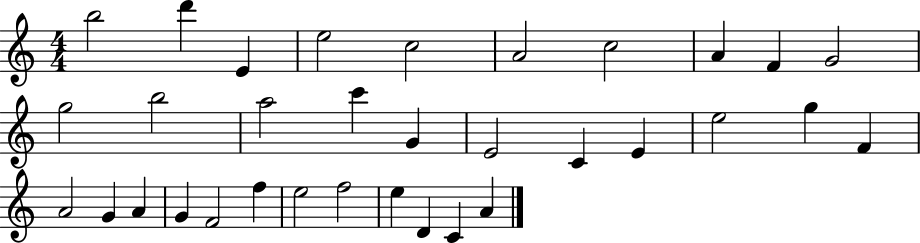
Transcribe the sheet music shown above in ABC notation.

X:1
T:
M:4/4
L:1/8
K:C
b4 d'2 E2 | e4 c4 | A4 c4 | A2 F2 G4 |
g4 b4 | a4 c'2 G2 | E4 C2 E2 | e4 g2 F2 |
A4 G2 A2 | G2 F4 f2 | e4 f4 | e2 D2 C2 A2 |]